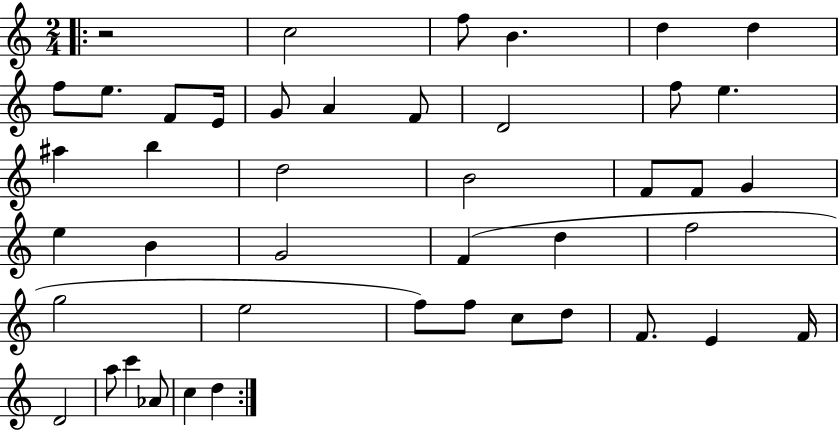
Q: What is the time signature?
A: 2/4